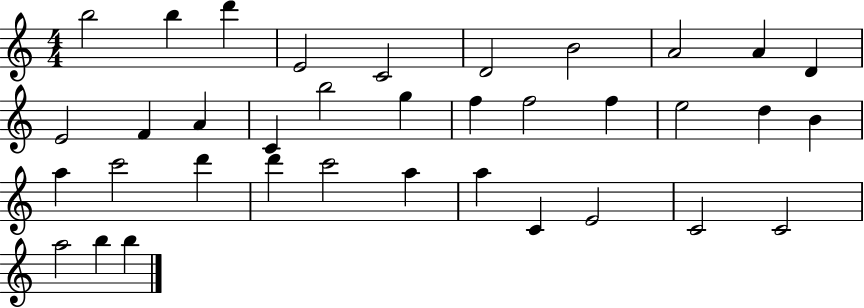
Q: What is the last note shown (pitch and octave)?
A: B5